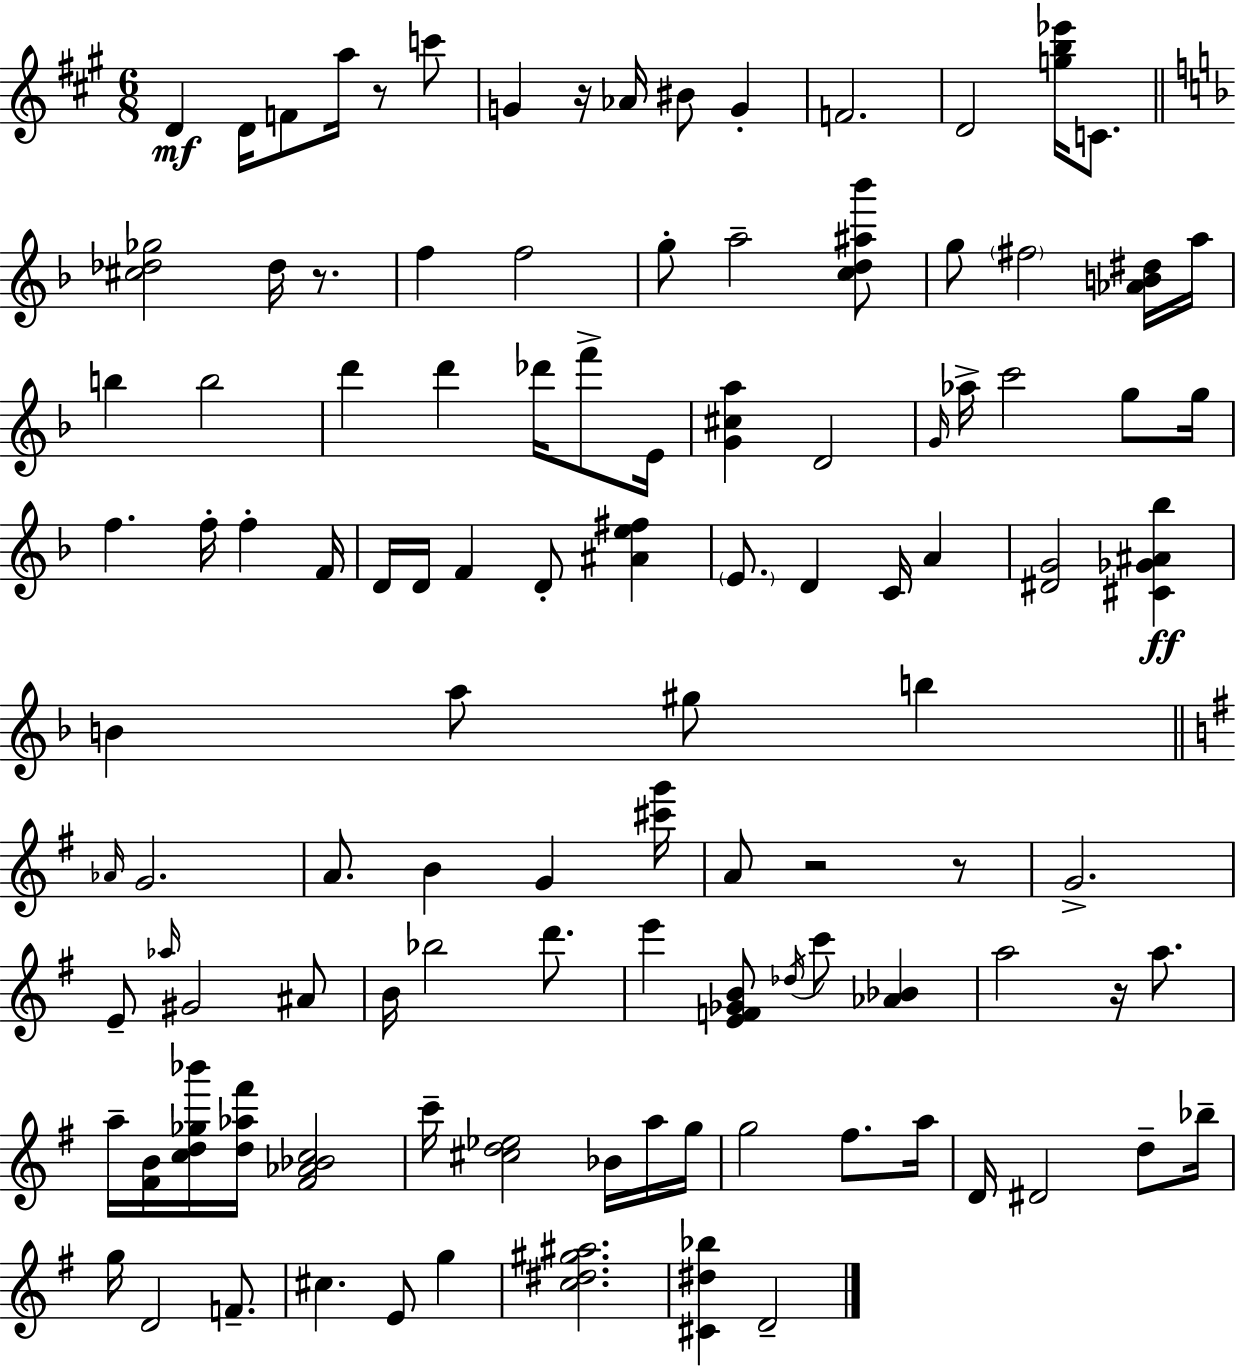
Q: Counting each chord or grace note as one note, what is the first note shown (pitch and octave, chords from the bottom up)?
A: D4